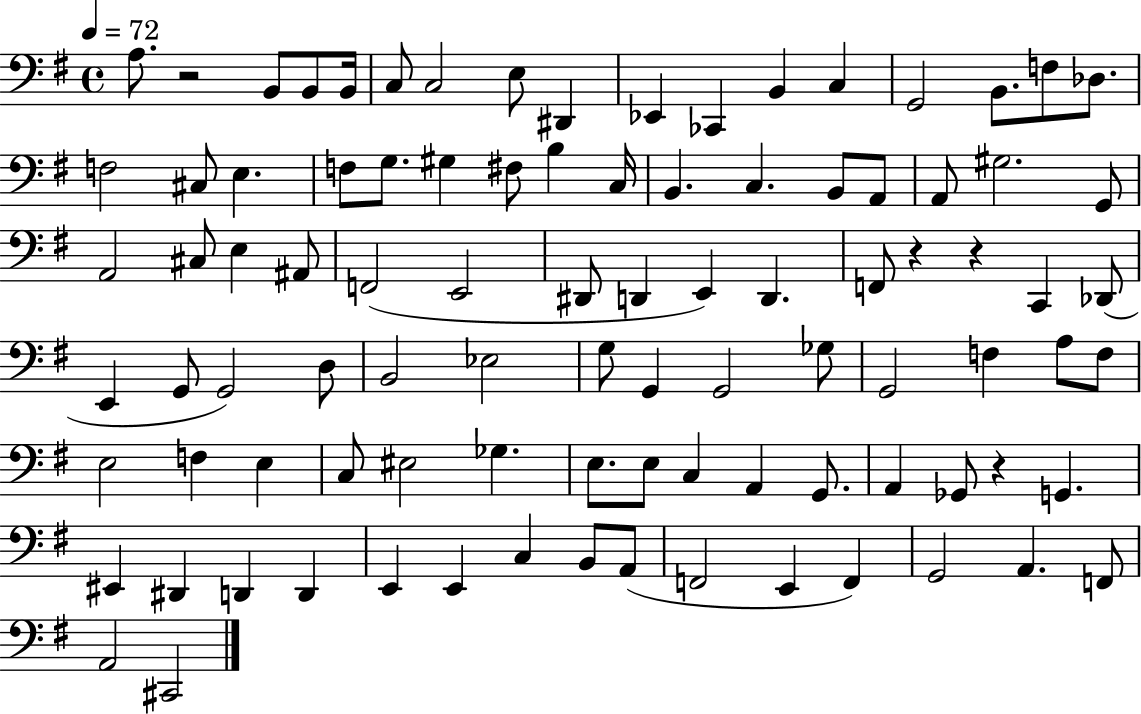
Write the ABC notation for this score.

X:1
T:
M:C
L:1/8
Q:1/4=72
K:G clef=bass
A,3/2 z4 B,, B,, B,,/2 | C, C,4 E, ^D,,2 | _E,,2 _C,,2 B,,2 =C,2 | G,,4 B,,3/2 =F, _D,3/2 |
=F,4 ^C, E,3 | =F, G,3/2 ^G,2 ^F, B,2 C,/2 | B,,3 C,3 B,, A,, | A,, ^G,6 =G,, |
A,,4 ^C, E,2 ^A,, | (=F,,4 E,,4 | ^D,, =D,,2 E,,2) =D,,3 | =F,, z2 z2 C,,2 (_D,, |
E,,2 G,, G,,4) D, | B,,4 _E,4 | G, G,,2 G,,4 _G, | G,,4 =F,2 A, =F, |
E,4 =F,2 E,2 | C, ^E,4 _G,3 | E,3/2 E, C,2 A,,2 G,,3/2 | A,,2 _G,, z2 =G,,3 |
^E,,2 ^D,,2 =D,,2 =D,,2 | E,,2 E,,2 C,2 B,, (A,, | =F,,4 E,,2 =F,,2) | G,,4 A,,3 =F,, |
A,,4 ^C,,4 |]